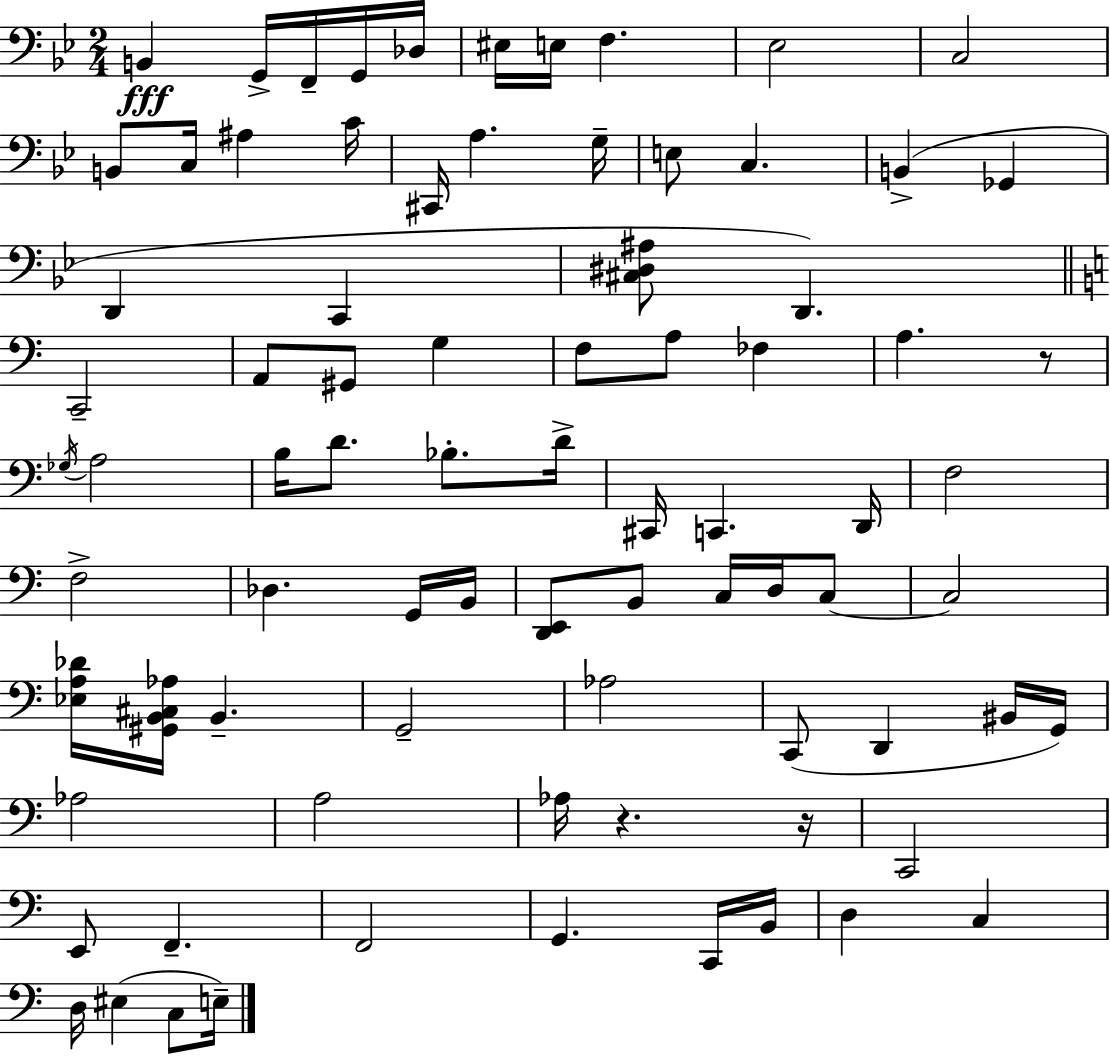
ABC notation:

X:1
T:
M:2/4
L:1/8
K:Gm clef=bass
!fff!=B,,2 !accent!G,,/2 !tenuto!F,,/2 G,,/2 _D,/2 | ^E,/2 =E,/2 F,3 | E,4 | C,4 |
=B,, C,/2 ^A,2 C/2 | ^C,,/2 A,3 !tenuto!G,/2 | =E, C,3 | (!accent!=B,,2 _G,,2 |
D,,2 C,,2 | [^C,^D,^A,] =D,,3) ||
K:Am clef=bass
!tenuto!C,,4 | A,, ^G,, =G,2 | F, A, _F,2 | A,3 z |
{/_G,/2} A,4 | B,/2 D3/2 ._B,3/2 !accent!D/2 | ^C,,/2 =C,,3 D,,/2 | F,4 |
!accent!F,4 | _D,3 G,,/2 B,,/2 | [D,,E,,] B,, C,/2 D,/2 C,- | C,4 |
[_E,A,_D]/2 [^G,,B,,^C,_A,]/2 !tenuto!B,,3 | !tenuto!G,,4 | _A,4 | (C,, D,,2 ^B,,/2 G,,/2) |
_A,4 | A,4 | _A,/2 z3 z/2 | C,,4 |
E,, !tenuto!F,,3 | F,,4 | G,,3 C,,/2 B,,/2 | D,2 C,2 |
D,/2 (^E,2 C, !tenuto!=E,/2) |]